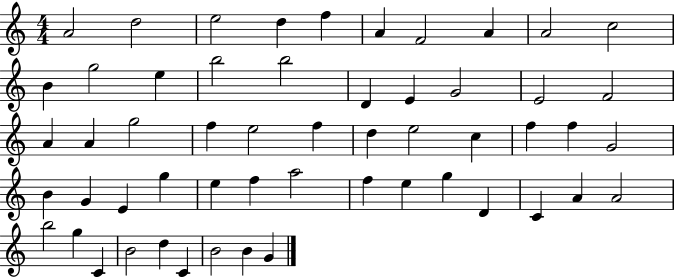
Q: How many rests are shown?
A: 0